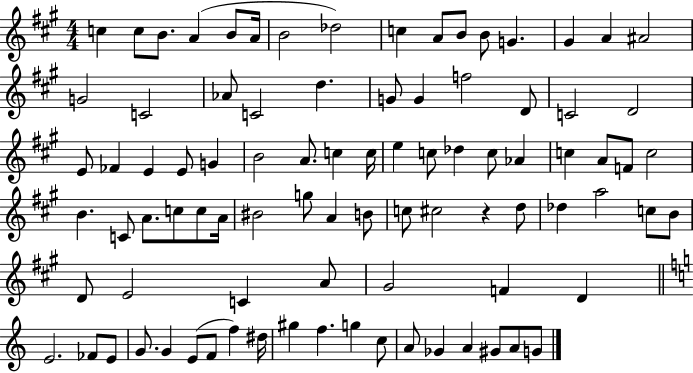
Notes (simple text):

C5/q C5/e B4/e. A4/q B4/e A4/s B4/h Db5/h C5/q A4/e B4/e B4/e G4/q. G#4/q A4/q A#4/h G4/h C4/h Ab4/e C4/h D5/q. G4/e G4/q F5/h D4/e C4/h D4/h E4/e Fb4/q E4/q E4/e G4/q B4/h A4/e. C5/q C5/s E5/q C5/e Db5/q C5/e Ab4/q C5/q A4/e F4/e C5/h B4/q. C4/e A4/e. C5/e C5/e A4/s B#4/h G5/e A4/q B4/e C5/e C#5/h R/q D5/e Db5/q A5/h C5/e B4/e D4/e E4/h C4/q A4/e G#4/h F4/q D4/q E4/h. Fb4/e E4/e G4/e. G4/q E4/e F4/e F5/q D#5/s G#5/q F5/q. G5/q C5/e A4/e Gb4/q A4/q G#4/e A4/e G4/e